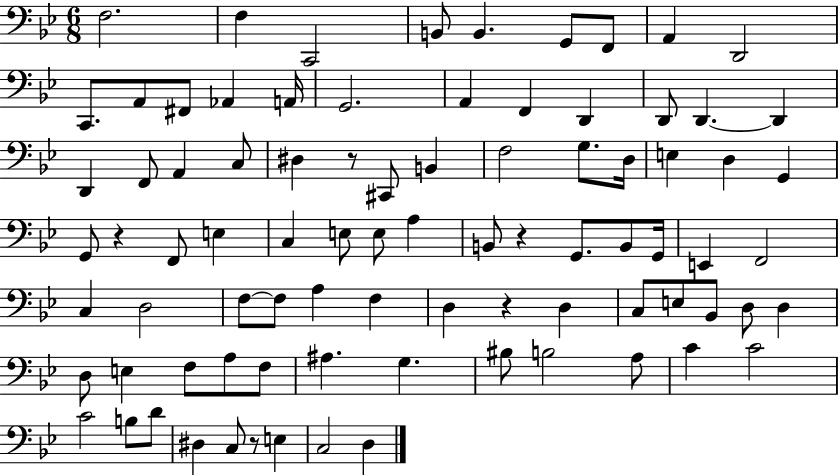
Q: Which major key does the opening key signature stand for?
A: Bb major